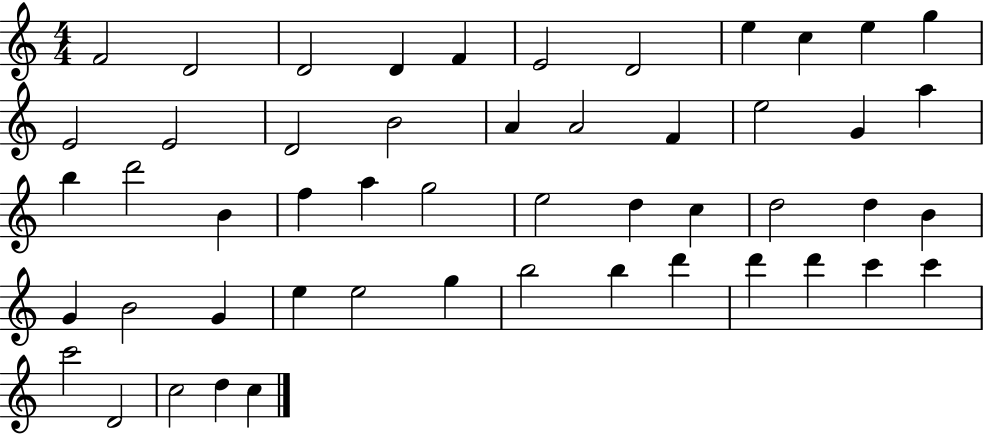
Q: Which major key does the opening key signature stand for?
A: C major